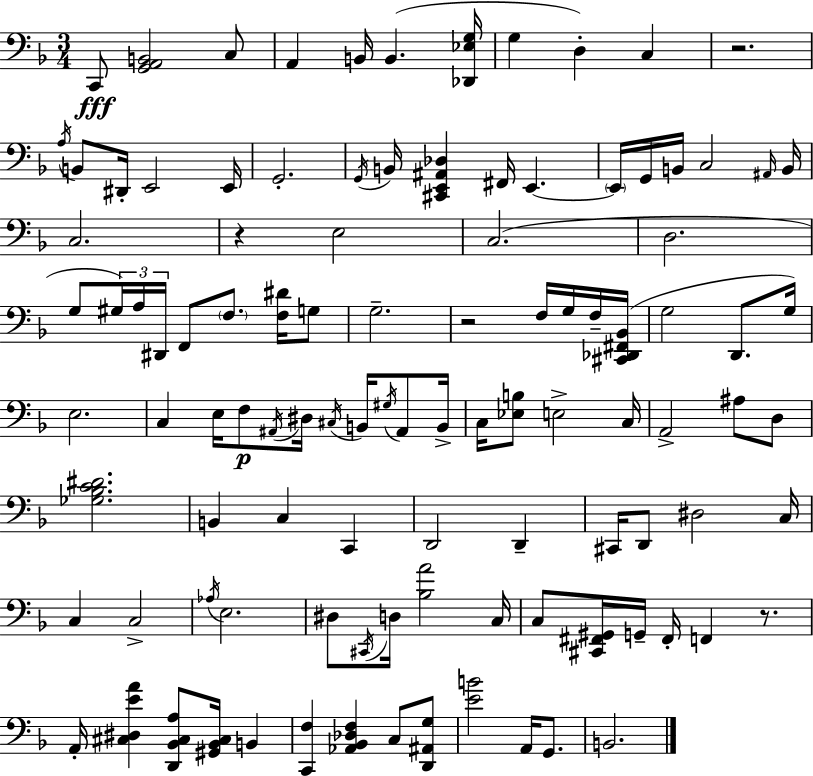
{
  \clef bass
  \numericTimeSignature
  \time 3/4
  \key f \major
  c,8\fff <g, a, b,>2 c8 | a,4 b,16 b,4.( <des, ees g>16 | g4 d4-.) c4 | r2. | \break \acciaccatura { a16 } b,8 dis,16-. e,2 e,16 | g,2.-. | \acciaccatura { g,16 } b,16 <cis, e, ais, des>4 fis,16 e,4.~ | \parenthesize e,16 g,16 b,16 c2 \grace { ais,16 } b,16 | \break c2. | r4 e2 | c2.( | d2. | \break g8 \tuplet 3/2 { gis16) a16 dis,16 } f,8 \parenthesize f8. <f dis'>16 g8 | g2.-- | r2 f16 g16 f16-- <cis, des, fis, bes,>16( | g2 d,8. g16) | \break e2. | c4 e16 f8\p \acciaccatura { ais,16 } dis16 \acciaccatura { cis16 } b,16 \acciaccatura { gis16 } ais,8 b,16-> | c16 <ees b>8 e2-> c16 | a,2-> ais8 d8 | \break <ges bes c' dis'>2. | b,4 c4 c,4 | d,2 d,4-- | cis,16 d,8 dis2 c16 | \break c4 c2-> | \acciaccatura { aes16 } e2. | dis8 \acciaccatura { cis,16 } d16 <bes a'>2 c16 | c8 <cis, fis, gis,>16 g,16-- fis,16-. f,4 r8. | \break a,16-. <cis dis e' a'>4 <d, bes, cis a>8 <gis, bes, cis>16 b,4 | <c, f>4 <aes, bes, des f>4 c8 <d, ais, g>8 | <e' b'>2 a,16 g,8. | b,2. | \break \bar "|."
}